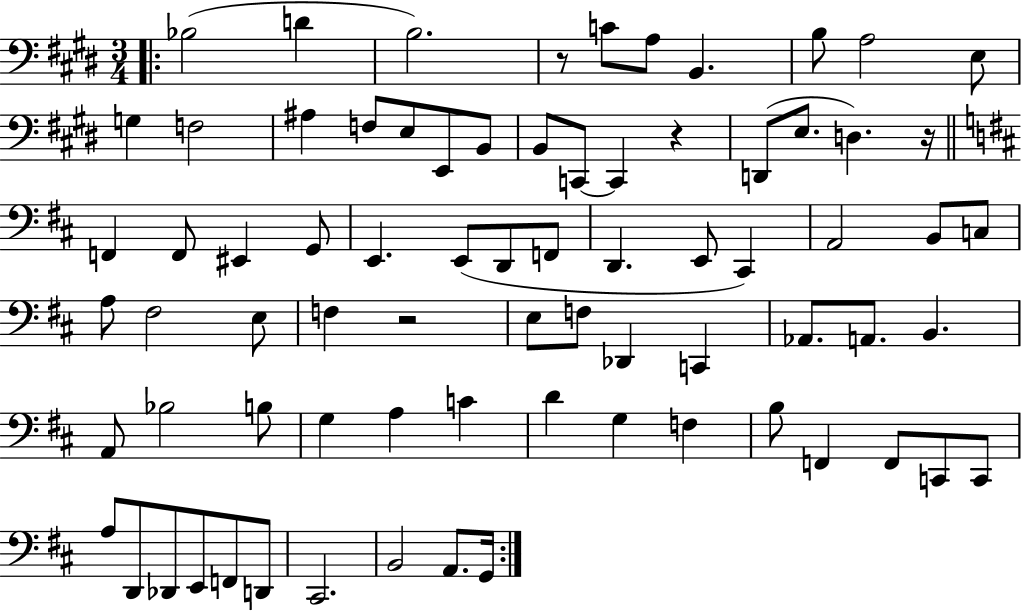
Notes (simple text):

Bb3/h D4/q B3/h. R/e C4/e A3/e B2/q. B3/e A3/h E3/e G3/q F3/h A#3/q F3/e E3/e E2/e B2/e B2/e C2/e C2/q R/q D2/e E3/e. D3/q. R/s F2/q F2/e E#2/q G2/e E2/q. E2/e D2/e F2/e D2/q. E2/e C#2/q A2/h B2/e C3/e A3/e F#3/h E3/e F3/q R/h E3/e F3/e Db2/q C2/q Ab2/e. A2/e. B2/q. A2/e Bb3/h B3/e G3/q A3/q C4/q D4/q G3/q F3/q B3/e F2/q F2/e C2/e C2/e A3/e D2/e Db2/e E2/e F2/e D2/e C#2/h. B2/h A2/e. G2/s